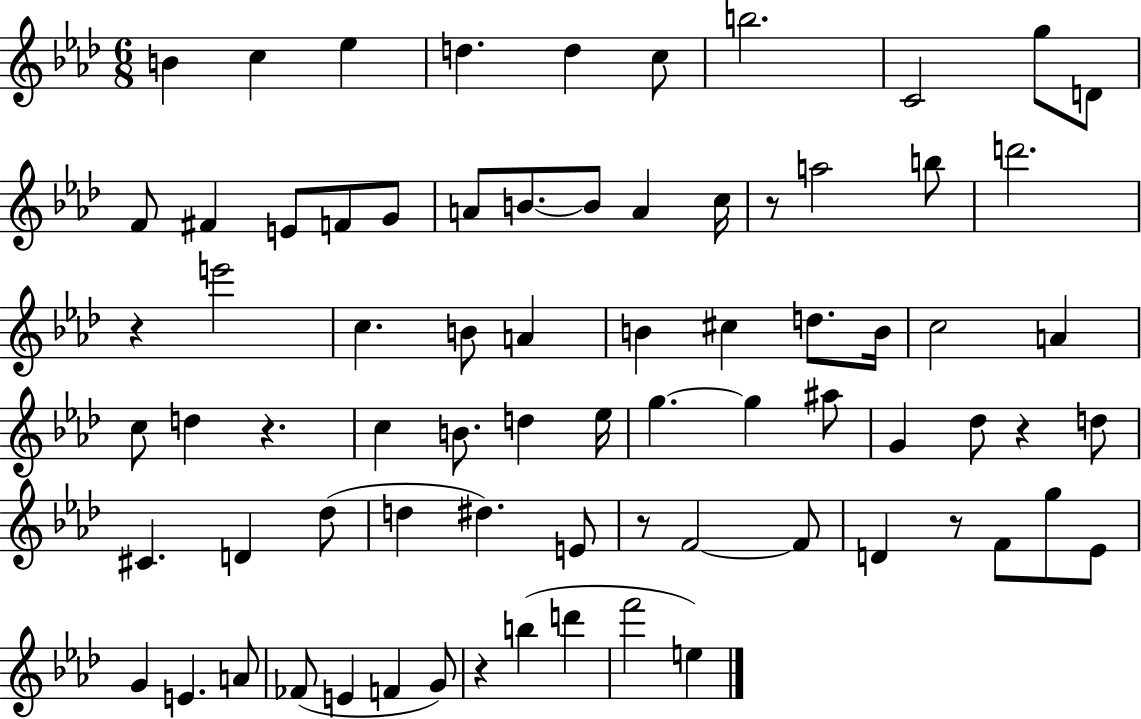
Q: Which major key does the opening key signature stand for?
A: Ab major